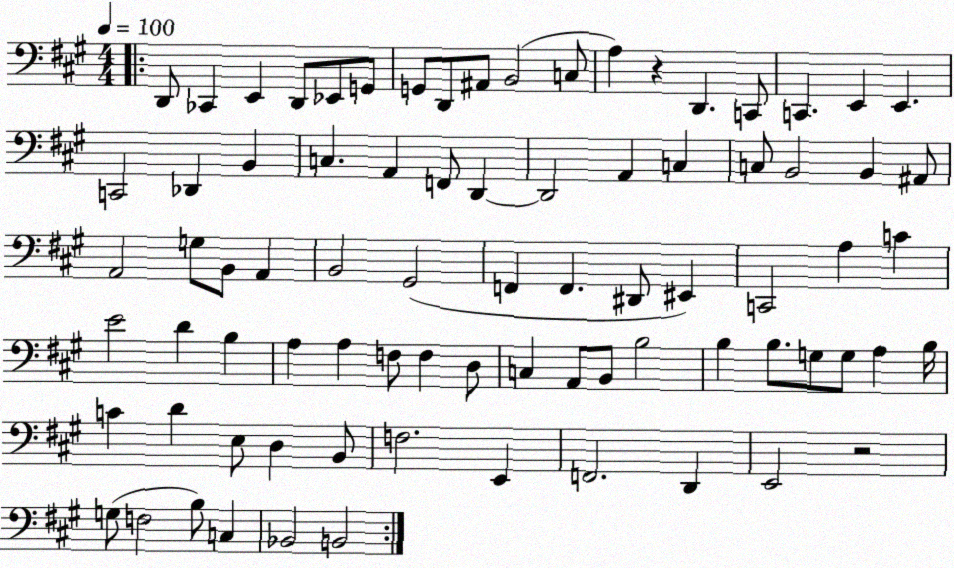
X:1
T:
M:4/4
L:1/8
Q:1/4=100
K:A clef=bass
|: D,, _C,,2 E,,2 D,, _E,, =G,, | =G,, D,, ^A,, (B,,4 =C, | A,2) z2 D,,3 =C,, | =C,,3 E,,2 E,,3 |
=C,,4 _D,,2 B,,2 | =C,3 A,,2 =F,, D,,2- | D,,4 A,,2 =C,2 | =C, B,,4 B,,2 ^A,, |
A,,4 =G, B,, A,,2 | B,,4 (G,,4 | =F,,2 =F,,3 ^D,, ^E,,2) | =C,,4 A,2 =C2 |
E4 D2 B,2 | A,2 A,2 =F, =F,2 D, | =C,2 A,, B,, B,4 | B,2 B,3/2 =G, =G, A,2 B,/2 |
=C2 D2 E, D,2 B,, | =F,6 E,,2 | =F,,6 D,,2 | E,,4 z4 |
(=G, =F,4 B,) =C,2 | _B,,4 =B,,4 :|